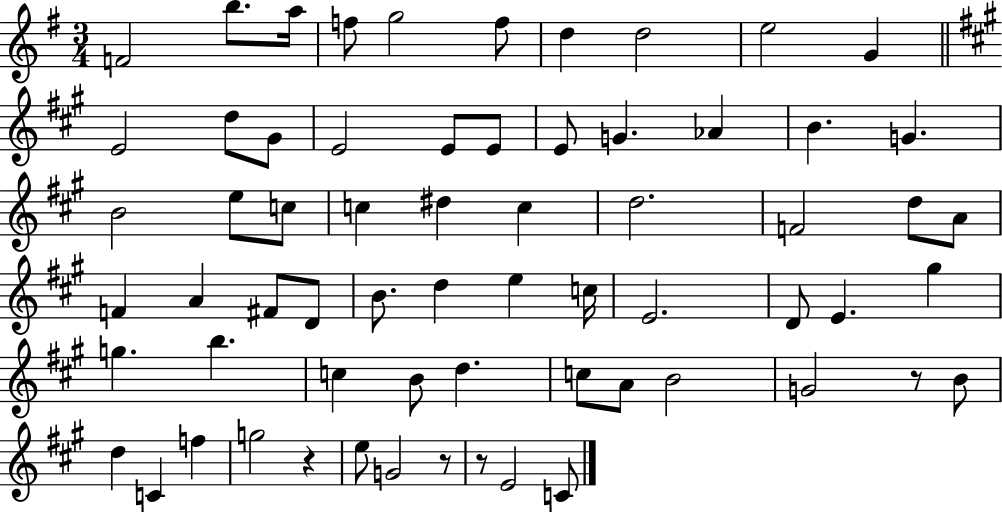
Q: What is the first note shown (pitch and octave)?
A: F4